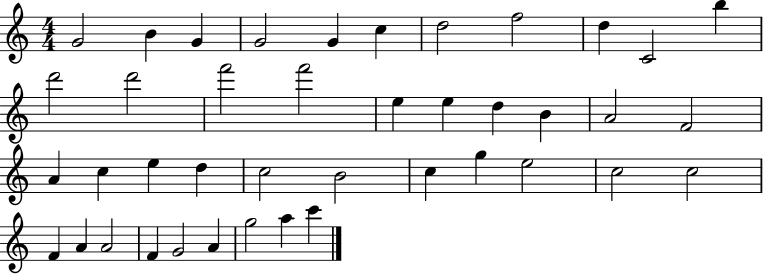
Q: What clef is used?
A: treble